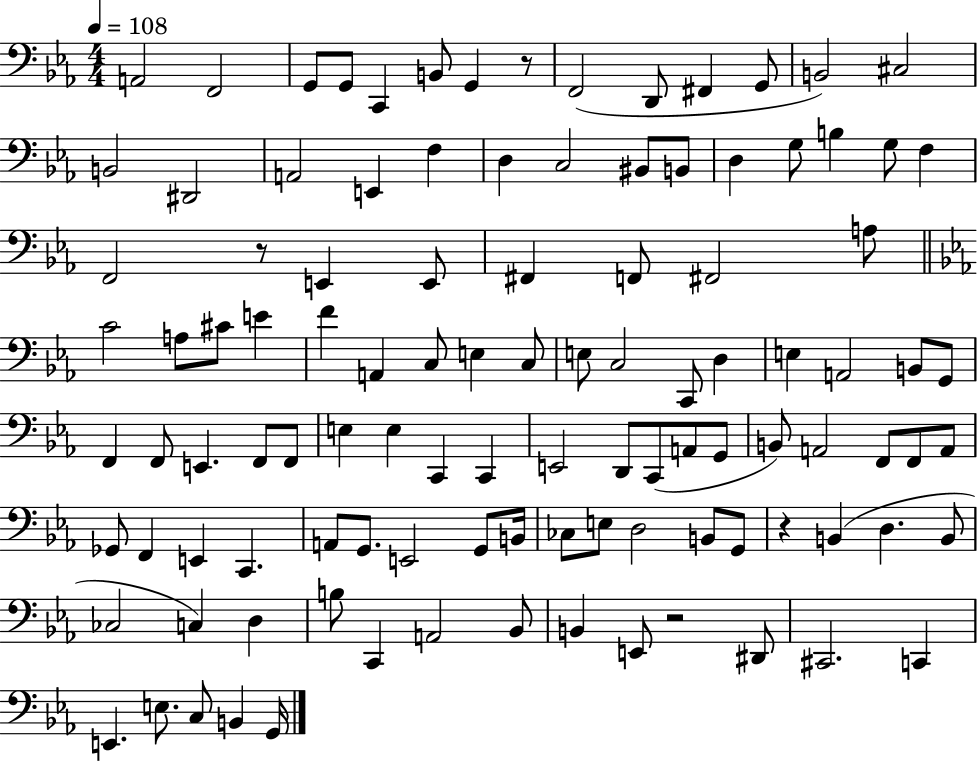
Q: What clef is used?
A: bass